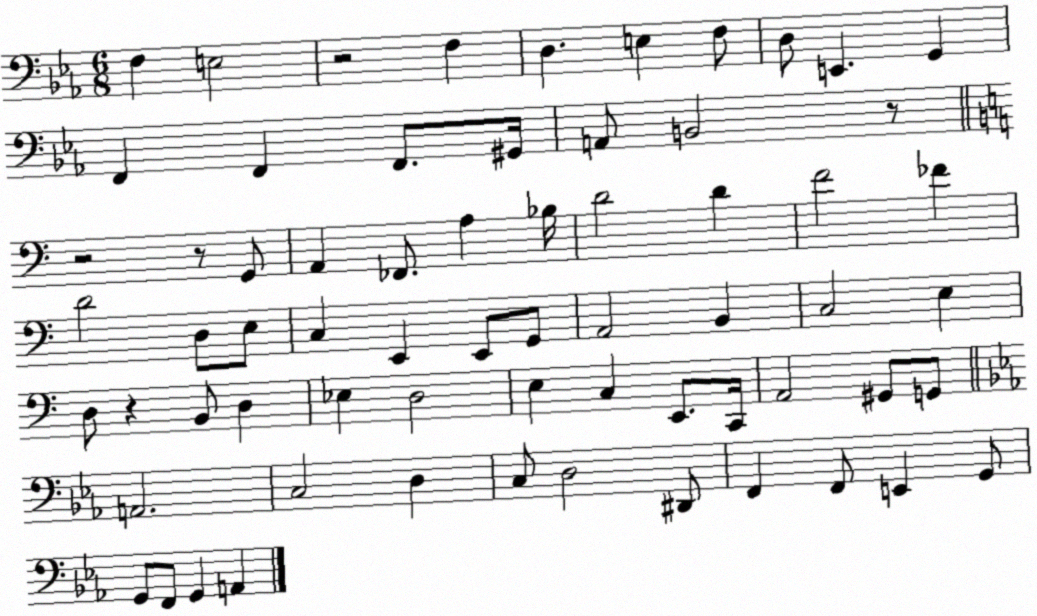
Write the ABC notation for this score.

X:1
T:
M:6/8
L:1/8
K:Eb clef=bass
F,2 =E,4 | z4 F,2 | D,3 =E,2 F, | D, =E,,3 G,,2 |
F,,2 F,,2 F,,3/2 ^G,,/2 | =A,, =B,,4 z ||
K:C clef=bass
z4 z G,, | A,,2 _F,,3/2 A,2 _B,/2 | D4 D2 | F4 _F2 |
D4 D, E, | C,2 E,,2 E,, G,, | A,,4 B,,2 | C,4 E,2 |
D, z2 B,, D,2 | _E,2 D,4 | E,2 C,2 E,,3/2 C,,/2 | A,,4 ^G,, =G,, ||
K:Cm clef=bass
=A,,6 | C,4 D,2 | C, D,4 ^D,, | F,,2 F,, =E,,2 G,, |
G,, F,, G,,2 =A,,2 |]